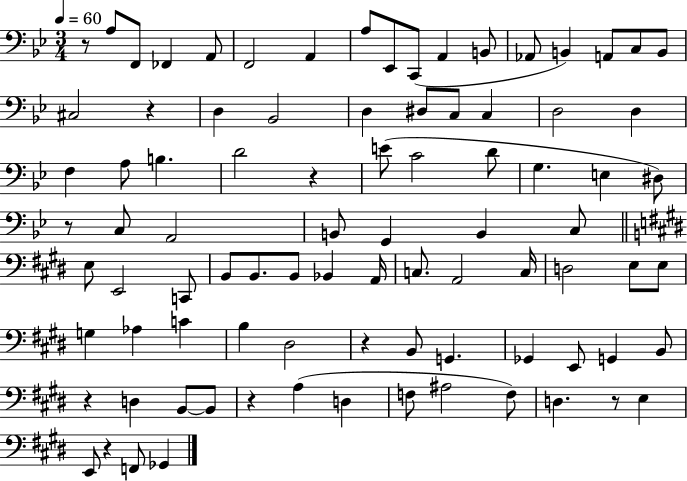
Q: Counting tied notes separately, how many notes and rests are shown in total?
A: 88